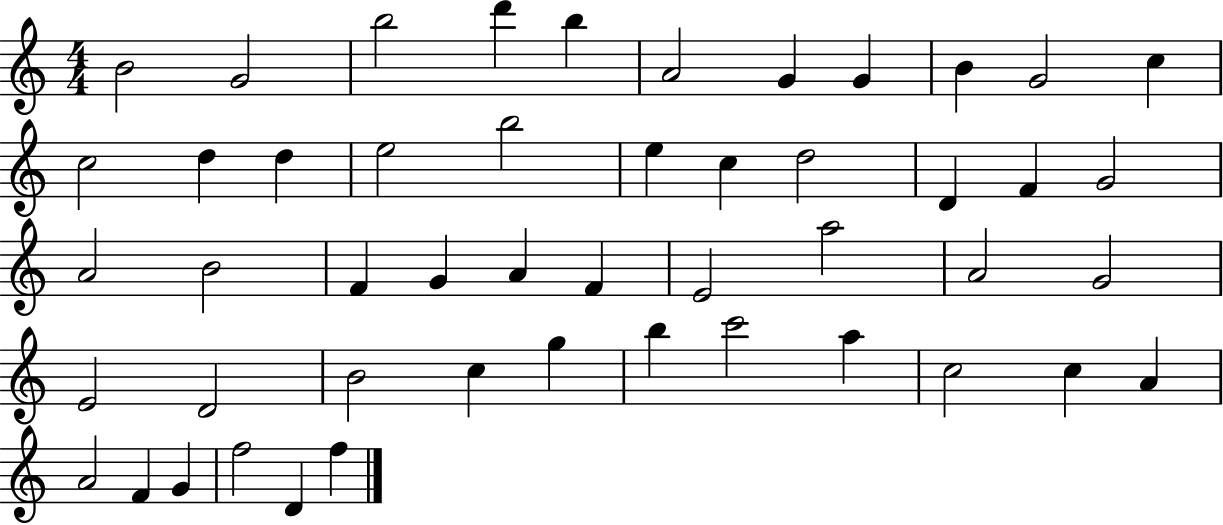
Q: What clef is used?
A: treble